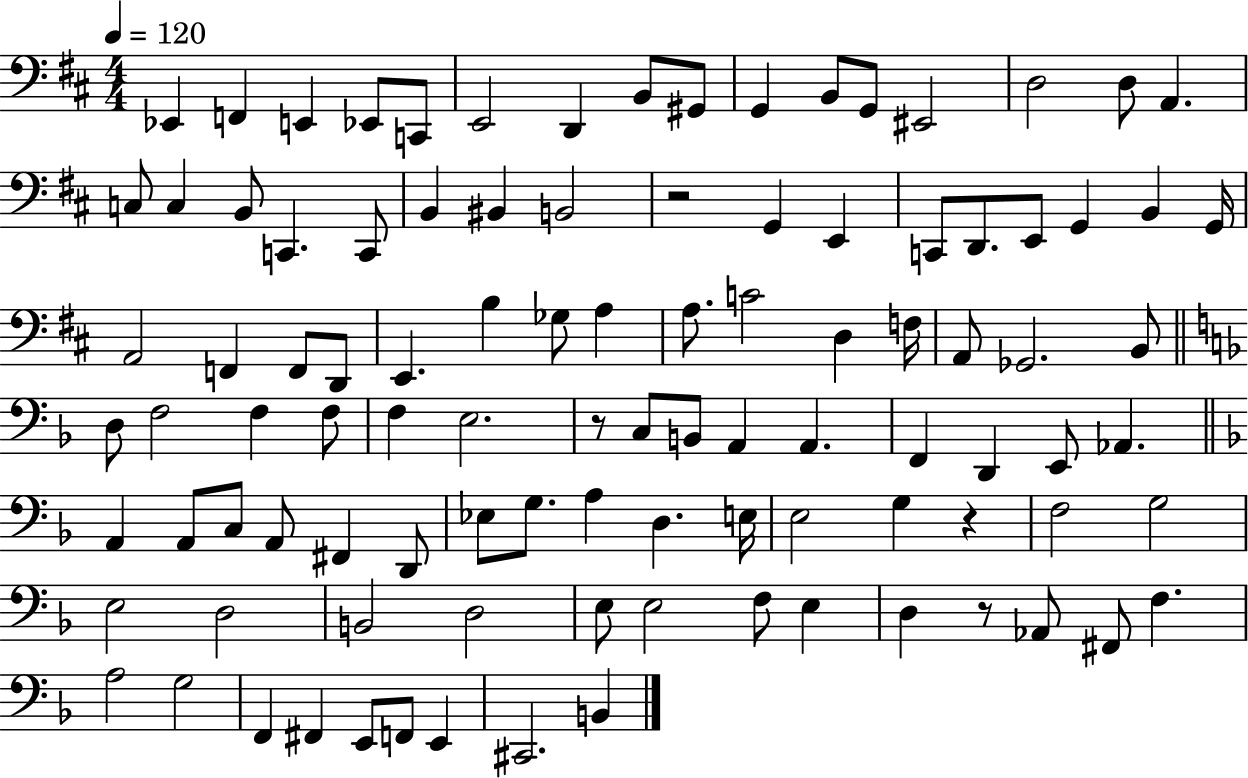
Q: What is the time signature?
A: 4/4